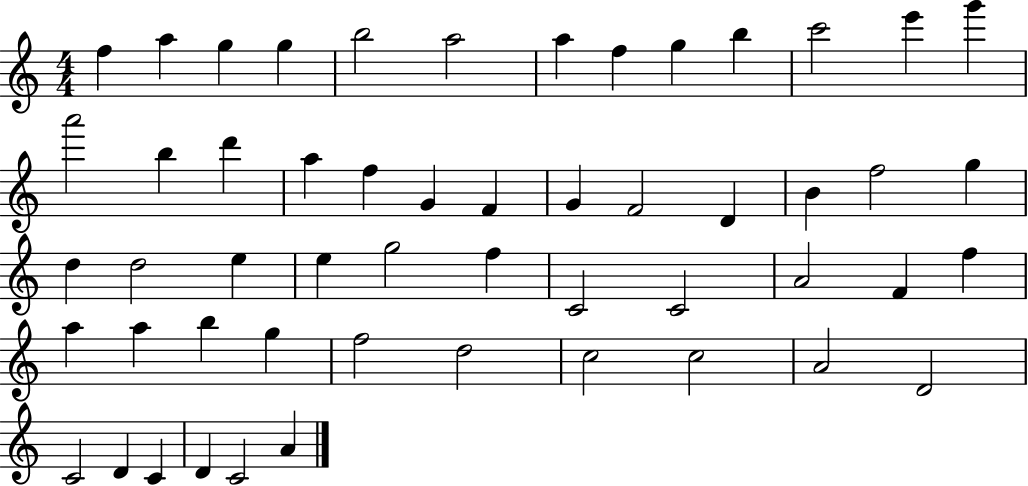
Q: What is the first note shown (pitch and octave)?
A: F5